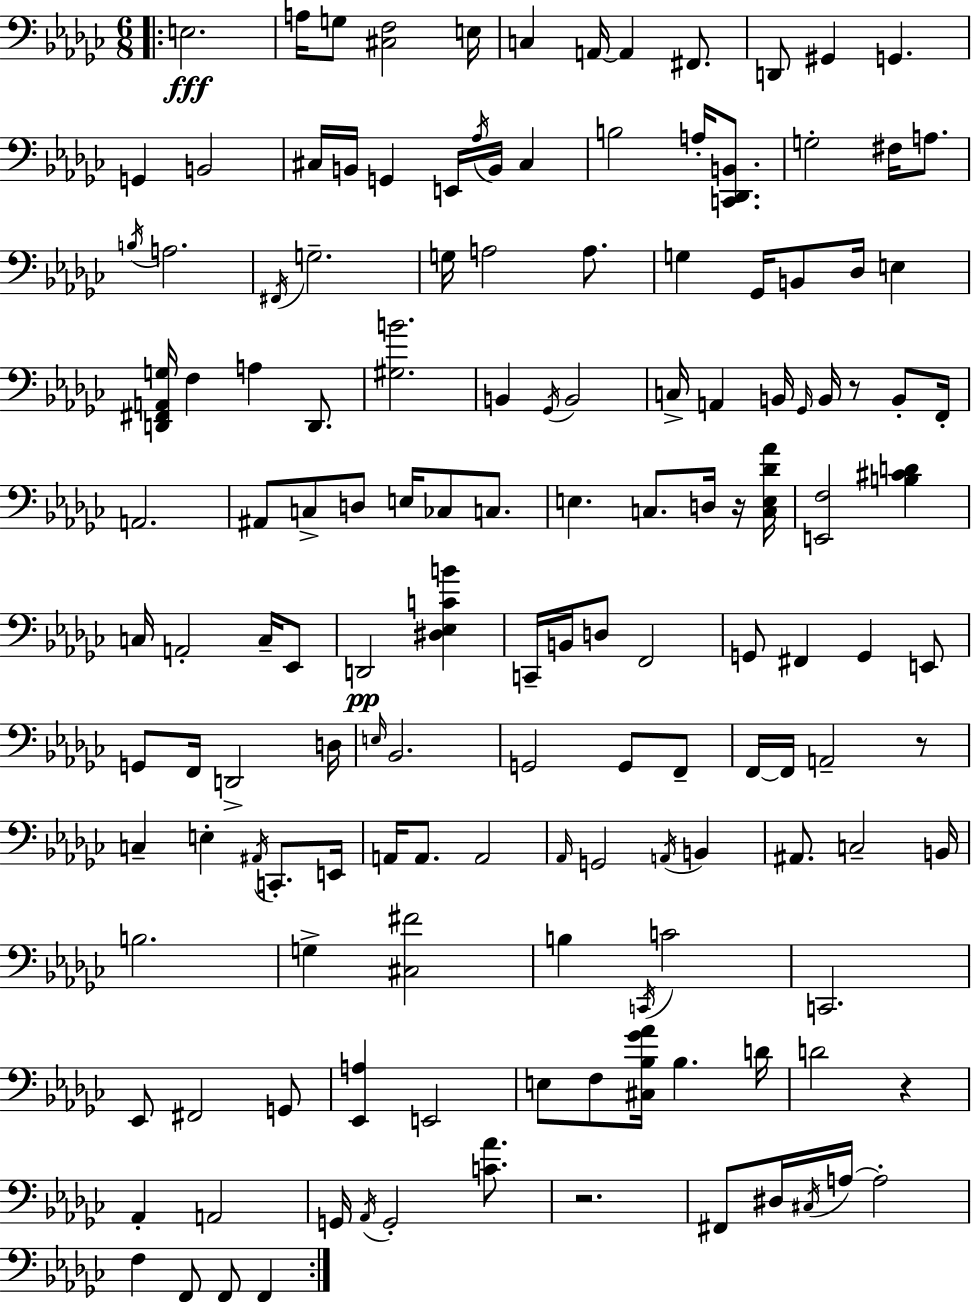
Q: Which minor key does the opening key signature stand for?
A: Eb minor